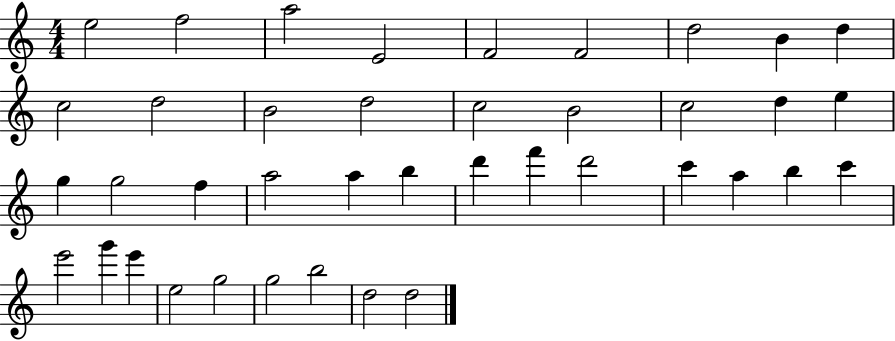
{
  \clef treble
  \numericTimeSignature
  \time 4/4
  \key c \major
  e''2 f''2 | a''2 e'2 | f'2 f'2 | d''2 b'4 d''4 | \break c''2 d''2 | b'2 d''2 | c''2 b'2 | c''2 d''4 e''4 | \break g''4 g''2 f''4 | a''2 a''4 b''4 | d'''4 f'''4 d'''2 | c'''4 a''4 b''4 c'''4 | \break e'''2 g'''4 e'''4 | e''2 g''2 | g''2 b''2 | d''2 d''2 | \break \bar "|."
}